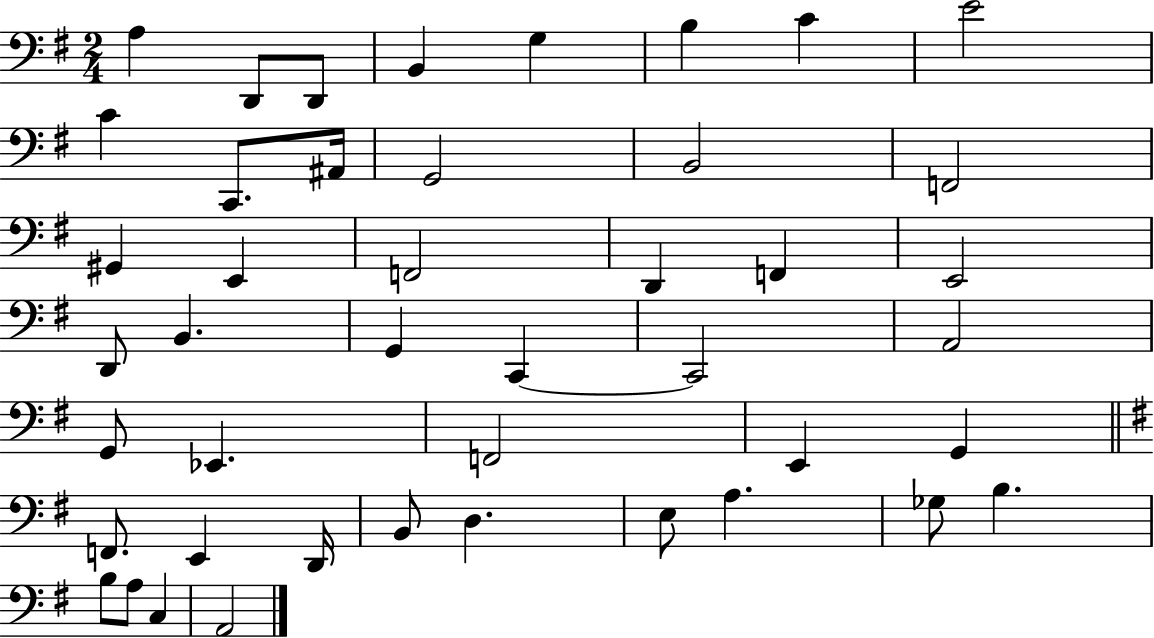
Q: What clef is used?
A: bass